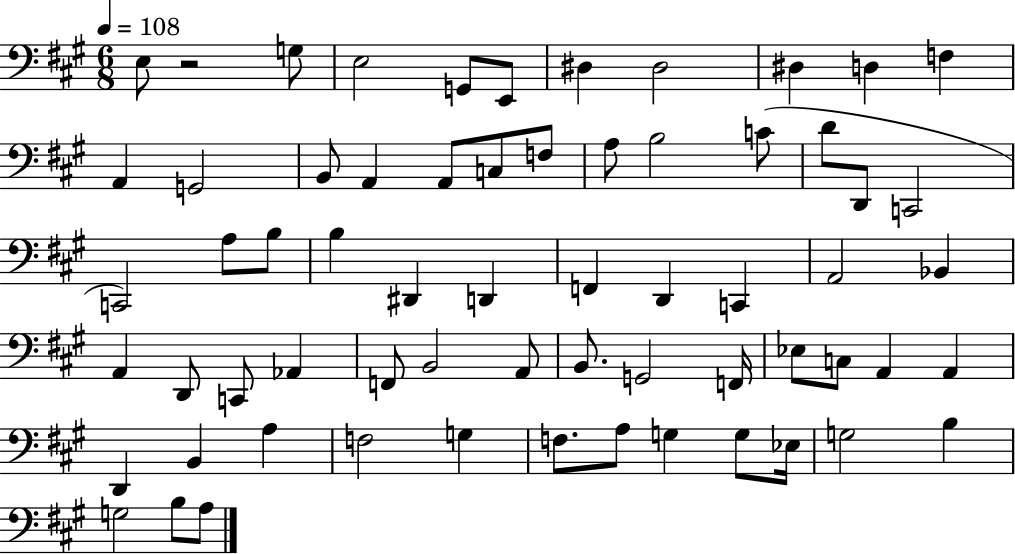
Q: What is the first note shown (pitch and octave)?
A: E3